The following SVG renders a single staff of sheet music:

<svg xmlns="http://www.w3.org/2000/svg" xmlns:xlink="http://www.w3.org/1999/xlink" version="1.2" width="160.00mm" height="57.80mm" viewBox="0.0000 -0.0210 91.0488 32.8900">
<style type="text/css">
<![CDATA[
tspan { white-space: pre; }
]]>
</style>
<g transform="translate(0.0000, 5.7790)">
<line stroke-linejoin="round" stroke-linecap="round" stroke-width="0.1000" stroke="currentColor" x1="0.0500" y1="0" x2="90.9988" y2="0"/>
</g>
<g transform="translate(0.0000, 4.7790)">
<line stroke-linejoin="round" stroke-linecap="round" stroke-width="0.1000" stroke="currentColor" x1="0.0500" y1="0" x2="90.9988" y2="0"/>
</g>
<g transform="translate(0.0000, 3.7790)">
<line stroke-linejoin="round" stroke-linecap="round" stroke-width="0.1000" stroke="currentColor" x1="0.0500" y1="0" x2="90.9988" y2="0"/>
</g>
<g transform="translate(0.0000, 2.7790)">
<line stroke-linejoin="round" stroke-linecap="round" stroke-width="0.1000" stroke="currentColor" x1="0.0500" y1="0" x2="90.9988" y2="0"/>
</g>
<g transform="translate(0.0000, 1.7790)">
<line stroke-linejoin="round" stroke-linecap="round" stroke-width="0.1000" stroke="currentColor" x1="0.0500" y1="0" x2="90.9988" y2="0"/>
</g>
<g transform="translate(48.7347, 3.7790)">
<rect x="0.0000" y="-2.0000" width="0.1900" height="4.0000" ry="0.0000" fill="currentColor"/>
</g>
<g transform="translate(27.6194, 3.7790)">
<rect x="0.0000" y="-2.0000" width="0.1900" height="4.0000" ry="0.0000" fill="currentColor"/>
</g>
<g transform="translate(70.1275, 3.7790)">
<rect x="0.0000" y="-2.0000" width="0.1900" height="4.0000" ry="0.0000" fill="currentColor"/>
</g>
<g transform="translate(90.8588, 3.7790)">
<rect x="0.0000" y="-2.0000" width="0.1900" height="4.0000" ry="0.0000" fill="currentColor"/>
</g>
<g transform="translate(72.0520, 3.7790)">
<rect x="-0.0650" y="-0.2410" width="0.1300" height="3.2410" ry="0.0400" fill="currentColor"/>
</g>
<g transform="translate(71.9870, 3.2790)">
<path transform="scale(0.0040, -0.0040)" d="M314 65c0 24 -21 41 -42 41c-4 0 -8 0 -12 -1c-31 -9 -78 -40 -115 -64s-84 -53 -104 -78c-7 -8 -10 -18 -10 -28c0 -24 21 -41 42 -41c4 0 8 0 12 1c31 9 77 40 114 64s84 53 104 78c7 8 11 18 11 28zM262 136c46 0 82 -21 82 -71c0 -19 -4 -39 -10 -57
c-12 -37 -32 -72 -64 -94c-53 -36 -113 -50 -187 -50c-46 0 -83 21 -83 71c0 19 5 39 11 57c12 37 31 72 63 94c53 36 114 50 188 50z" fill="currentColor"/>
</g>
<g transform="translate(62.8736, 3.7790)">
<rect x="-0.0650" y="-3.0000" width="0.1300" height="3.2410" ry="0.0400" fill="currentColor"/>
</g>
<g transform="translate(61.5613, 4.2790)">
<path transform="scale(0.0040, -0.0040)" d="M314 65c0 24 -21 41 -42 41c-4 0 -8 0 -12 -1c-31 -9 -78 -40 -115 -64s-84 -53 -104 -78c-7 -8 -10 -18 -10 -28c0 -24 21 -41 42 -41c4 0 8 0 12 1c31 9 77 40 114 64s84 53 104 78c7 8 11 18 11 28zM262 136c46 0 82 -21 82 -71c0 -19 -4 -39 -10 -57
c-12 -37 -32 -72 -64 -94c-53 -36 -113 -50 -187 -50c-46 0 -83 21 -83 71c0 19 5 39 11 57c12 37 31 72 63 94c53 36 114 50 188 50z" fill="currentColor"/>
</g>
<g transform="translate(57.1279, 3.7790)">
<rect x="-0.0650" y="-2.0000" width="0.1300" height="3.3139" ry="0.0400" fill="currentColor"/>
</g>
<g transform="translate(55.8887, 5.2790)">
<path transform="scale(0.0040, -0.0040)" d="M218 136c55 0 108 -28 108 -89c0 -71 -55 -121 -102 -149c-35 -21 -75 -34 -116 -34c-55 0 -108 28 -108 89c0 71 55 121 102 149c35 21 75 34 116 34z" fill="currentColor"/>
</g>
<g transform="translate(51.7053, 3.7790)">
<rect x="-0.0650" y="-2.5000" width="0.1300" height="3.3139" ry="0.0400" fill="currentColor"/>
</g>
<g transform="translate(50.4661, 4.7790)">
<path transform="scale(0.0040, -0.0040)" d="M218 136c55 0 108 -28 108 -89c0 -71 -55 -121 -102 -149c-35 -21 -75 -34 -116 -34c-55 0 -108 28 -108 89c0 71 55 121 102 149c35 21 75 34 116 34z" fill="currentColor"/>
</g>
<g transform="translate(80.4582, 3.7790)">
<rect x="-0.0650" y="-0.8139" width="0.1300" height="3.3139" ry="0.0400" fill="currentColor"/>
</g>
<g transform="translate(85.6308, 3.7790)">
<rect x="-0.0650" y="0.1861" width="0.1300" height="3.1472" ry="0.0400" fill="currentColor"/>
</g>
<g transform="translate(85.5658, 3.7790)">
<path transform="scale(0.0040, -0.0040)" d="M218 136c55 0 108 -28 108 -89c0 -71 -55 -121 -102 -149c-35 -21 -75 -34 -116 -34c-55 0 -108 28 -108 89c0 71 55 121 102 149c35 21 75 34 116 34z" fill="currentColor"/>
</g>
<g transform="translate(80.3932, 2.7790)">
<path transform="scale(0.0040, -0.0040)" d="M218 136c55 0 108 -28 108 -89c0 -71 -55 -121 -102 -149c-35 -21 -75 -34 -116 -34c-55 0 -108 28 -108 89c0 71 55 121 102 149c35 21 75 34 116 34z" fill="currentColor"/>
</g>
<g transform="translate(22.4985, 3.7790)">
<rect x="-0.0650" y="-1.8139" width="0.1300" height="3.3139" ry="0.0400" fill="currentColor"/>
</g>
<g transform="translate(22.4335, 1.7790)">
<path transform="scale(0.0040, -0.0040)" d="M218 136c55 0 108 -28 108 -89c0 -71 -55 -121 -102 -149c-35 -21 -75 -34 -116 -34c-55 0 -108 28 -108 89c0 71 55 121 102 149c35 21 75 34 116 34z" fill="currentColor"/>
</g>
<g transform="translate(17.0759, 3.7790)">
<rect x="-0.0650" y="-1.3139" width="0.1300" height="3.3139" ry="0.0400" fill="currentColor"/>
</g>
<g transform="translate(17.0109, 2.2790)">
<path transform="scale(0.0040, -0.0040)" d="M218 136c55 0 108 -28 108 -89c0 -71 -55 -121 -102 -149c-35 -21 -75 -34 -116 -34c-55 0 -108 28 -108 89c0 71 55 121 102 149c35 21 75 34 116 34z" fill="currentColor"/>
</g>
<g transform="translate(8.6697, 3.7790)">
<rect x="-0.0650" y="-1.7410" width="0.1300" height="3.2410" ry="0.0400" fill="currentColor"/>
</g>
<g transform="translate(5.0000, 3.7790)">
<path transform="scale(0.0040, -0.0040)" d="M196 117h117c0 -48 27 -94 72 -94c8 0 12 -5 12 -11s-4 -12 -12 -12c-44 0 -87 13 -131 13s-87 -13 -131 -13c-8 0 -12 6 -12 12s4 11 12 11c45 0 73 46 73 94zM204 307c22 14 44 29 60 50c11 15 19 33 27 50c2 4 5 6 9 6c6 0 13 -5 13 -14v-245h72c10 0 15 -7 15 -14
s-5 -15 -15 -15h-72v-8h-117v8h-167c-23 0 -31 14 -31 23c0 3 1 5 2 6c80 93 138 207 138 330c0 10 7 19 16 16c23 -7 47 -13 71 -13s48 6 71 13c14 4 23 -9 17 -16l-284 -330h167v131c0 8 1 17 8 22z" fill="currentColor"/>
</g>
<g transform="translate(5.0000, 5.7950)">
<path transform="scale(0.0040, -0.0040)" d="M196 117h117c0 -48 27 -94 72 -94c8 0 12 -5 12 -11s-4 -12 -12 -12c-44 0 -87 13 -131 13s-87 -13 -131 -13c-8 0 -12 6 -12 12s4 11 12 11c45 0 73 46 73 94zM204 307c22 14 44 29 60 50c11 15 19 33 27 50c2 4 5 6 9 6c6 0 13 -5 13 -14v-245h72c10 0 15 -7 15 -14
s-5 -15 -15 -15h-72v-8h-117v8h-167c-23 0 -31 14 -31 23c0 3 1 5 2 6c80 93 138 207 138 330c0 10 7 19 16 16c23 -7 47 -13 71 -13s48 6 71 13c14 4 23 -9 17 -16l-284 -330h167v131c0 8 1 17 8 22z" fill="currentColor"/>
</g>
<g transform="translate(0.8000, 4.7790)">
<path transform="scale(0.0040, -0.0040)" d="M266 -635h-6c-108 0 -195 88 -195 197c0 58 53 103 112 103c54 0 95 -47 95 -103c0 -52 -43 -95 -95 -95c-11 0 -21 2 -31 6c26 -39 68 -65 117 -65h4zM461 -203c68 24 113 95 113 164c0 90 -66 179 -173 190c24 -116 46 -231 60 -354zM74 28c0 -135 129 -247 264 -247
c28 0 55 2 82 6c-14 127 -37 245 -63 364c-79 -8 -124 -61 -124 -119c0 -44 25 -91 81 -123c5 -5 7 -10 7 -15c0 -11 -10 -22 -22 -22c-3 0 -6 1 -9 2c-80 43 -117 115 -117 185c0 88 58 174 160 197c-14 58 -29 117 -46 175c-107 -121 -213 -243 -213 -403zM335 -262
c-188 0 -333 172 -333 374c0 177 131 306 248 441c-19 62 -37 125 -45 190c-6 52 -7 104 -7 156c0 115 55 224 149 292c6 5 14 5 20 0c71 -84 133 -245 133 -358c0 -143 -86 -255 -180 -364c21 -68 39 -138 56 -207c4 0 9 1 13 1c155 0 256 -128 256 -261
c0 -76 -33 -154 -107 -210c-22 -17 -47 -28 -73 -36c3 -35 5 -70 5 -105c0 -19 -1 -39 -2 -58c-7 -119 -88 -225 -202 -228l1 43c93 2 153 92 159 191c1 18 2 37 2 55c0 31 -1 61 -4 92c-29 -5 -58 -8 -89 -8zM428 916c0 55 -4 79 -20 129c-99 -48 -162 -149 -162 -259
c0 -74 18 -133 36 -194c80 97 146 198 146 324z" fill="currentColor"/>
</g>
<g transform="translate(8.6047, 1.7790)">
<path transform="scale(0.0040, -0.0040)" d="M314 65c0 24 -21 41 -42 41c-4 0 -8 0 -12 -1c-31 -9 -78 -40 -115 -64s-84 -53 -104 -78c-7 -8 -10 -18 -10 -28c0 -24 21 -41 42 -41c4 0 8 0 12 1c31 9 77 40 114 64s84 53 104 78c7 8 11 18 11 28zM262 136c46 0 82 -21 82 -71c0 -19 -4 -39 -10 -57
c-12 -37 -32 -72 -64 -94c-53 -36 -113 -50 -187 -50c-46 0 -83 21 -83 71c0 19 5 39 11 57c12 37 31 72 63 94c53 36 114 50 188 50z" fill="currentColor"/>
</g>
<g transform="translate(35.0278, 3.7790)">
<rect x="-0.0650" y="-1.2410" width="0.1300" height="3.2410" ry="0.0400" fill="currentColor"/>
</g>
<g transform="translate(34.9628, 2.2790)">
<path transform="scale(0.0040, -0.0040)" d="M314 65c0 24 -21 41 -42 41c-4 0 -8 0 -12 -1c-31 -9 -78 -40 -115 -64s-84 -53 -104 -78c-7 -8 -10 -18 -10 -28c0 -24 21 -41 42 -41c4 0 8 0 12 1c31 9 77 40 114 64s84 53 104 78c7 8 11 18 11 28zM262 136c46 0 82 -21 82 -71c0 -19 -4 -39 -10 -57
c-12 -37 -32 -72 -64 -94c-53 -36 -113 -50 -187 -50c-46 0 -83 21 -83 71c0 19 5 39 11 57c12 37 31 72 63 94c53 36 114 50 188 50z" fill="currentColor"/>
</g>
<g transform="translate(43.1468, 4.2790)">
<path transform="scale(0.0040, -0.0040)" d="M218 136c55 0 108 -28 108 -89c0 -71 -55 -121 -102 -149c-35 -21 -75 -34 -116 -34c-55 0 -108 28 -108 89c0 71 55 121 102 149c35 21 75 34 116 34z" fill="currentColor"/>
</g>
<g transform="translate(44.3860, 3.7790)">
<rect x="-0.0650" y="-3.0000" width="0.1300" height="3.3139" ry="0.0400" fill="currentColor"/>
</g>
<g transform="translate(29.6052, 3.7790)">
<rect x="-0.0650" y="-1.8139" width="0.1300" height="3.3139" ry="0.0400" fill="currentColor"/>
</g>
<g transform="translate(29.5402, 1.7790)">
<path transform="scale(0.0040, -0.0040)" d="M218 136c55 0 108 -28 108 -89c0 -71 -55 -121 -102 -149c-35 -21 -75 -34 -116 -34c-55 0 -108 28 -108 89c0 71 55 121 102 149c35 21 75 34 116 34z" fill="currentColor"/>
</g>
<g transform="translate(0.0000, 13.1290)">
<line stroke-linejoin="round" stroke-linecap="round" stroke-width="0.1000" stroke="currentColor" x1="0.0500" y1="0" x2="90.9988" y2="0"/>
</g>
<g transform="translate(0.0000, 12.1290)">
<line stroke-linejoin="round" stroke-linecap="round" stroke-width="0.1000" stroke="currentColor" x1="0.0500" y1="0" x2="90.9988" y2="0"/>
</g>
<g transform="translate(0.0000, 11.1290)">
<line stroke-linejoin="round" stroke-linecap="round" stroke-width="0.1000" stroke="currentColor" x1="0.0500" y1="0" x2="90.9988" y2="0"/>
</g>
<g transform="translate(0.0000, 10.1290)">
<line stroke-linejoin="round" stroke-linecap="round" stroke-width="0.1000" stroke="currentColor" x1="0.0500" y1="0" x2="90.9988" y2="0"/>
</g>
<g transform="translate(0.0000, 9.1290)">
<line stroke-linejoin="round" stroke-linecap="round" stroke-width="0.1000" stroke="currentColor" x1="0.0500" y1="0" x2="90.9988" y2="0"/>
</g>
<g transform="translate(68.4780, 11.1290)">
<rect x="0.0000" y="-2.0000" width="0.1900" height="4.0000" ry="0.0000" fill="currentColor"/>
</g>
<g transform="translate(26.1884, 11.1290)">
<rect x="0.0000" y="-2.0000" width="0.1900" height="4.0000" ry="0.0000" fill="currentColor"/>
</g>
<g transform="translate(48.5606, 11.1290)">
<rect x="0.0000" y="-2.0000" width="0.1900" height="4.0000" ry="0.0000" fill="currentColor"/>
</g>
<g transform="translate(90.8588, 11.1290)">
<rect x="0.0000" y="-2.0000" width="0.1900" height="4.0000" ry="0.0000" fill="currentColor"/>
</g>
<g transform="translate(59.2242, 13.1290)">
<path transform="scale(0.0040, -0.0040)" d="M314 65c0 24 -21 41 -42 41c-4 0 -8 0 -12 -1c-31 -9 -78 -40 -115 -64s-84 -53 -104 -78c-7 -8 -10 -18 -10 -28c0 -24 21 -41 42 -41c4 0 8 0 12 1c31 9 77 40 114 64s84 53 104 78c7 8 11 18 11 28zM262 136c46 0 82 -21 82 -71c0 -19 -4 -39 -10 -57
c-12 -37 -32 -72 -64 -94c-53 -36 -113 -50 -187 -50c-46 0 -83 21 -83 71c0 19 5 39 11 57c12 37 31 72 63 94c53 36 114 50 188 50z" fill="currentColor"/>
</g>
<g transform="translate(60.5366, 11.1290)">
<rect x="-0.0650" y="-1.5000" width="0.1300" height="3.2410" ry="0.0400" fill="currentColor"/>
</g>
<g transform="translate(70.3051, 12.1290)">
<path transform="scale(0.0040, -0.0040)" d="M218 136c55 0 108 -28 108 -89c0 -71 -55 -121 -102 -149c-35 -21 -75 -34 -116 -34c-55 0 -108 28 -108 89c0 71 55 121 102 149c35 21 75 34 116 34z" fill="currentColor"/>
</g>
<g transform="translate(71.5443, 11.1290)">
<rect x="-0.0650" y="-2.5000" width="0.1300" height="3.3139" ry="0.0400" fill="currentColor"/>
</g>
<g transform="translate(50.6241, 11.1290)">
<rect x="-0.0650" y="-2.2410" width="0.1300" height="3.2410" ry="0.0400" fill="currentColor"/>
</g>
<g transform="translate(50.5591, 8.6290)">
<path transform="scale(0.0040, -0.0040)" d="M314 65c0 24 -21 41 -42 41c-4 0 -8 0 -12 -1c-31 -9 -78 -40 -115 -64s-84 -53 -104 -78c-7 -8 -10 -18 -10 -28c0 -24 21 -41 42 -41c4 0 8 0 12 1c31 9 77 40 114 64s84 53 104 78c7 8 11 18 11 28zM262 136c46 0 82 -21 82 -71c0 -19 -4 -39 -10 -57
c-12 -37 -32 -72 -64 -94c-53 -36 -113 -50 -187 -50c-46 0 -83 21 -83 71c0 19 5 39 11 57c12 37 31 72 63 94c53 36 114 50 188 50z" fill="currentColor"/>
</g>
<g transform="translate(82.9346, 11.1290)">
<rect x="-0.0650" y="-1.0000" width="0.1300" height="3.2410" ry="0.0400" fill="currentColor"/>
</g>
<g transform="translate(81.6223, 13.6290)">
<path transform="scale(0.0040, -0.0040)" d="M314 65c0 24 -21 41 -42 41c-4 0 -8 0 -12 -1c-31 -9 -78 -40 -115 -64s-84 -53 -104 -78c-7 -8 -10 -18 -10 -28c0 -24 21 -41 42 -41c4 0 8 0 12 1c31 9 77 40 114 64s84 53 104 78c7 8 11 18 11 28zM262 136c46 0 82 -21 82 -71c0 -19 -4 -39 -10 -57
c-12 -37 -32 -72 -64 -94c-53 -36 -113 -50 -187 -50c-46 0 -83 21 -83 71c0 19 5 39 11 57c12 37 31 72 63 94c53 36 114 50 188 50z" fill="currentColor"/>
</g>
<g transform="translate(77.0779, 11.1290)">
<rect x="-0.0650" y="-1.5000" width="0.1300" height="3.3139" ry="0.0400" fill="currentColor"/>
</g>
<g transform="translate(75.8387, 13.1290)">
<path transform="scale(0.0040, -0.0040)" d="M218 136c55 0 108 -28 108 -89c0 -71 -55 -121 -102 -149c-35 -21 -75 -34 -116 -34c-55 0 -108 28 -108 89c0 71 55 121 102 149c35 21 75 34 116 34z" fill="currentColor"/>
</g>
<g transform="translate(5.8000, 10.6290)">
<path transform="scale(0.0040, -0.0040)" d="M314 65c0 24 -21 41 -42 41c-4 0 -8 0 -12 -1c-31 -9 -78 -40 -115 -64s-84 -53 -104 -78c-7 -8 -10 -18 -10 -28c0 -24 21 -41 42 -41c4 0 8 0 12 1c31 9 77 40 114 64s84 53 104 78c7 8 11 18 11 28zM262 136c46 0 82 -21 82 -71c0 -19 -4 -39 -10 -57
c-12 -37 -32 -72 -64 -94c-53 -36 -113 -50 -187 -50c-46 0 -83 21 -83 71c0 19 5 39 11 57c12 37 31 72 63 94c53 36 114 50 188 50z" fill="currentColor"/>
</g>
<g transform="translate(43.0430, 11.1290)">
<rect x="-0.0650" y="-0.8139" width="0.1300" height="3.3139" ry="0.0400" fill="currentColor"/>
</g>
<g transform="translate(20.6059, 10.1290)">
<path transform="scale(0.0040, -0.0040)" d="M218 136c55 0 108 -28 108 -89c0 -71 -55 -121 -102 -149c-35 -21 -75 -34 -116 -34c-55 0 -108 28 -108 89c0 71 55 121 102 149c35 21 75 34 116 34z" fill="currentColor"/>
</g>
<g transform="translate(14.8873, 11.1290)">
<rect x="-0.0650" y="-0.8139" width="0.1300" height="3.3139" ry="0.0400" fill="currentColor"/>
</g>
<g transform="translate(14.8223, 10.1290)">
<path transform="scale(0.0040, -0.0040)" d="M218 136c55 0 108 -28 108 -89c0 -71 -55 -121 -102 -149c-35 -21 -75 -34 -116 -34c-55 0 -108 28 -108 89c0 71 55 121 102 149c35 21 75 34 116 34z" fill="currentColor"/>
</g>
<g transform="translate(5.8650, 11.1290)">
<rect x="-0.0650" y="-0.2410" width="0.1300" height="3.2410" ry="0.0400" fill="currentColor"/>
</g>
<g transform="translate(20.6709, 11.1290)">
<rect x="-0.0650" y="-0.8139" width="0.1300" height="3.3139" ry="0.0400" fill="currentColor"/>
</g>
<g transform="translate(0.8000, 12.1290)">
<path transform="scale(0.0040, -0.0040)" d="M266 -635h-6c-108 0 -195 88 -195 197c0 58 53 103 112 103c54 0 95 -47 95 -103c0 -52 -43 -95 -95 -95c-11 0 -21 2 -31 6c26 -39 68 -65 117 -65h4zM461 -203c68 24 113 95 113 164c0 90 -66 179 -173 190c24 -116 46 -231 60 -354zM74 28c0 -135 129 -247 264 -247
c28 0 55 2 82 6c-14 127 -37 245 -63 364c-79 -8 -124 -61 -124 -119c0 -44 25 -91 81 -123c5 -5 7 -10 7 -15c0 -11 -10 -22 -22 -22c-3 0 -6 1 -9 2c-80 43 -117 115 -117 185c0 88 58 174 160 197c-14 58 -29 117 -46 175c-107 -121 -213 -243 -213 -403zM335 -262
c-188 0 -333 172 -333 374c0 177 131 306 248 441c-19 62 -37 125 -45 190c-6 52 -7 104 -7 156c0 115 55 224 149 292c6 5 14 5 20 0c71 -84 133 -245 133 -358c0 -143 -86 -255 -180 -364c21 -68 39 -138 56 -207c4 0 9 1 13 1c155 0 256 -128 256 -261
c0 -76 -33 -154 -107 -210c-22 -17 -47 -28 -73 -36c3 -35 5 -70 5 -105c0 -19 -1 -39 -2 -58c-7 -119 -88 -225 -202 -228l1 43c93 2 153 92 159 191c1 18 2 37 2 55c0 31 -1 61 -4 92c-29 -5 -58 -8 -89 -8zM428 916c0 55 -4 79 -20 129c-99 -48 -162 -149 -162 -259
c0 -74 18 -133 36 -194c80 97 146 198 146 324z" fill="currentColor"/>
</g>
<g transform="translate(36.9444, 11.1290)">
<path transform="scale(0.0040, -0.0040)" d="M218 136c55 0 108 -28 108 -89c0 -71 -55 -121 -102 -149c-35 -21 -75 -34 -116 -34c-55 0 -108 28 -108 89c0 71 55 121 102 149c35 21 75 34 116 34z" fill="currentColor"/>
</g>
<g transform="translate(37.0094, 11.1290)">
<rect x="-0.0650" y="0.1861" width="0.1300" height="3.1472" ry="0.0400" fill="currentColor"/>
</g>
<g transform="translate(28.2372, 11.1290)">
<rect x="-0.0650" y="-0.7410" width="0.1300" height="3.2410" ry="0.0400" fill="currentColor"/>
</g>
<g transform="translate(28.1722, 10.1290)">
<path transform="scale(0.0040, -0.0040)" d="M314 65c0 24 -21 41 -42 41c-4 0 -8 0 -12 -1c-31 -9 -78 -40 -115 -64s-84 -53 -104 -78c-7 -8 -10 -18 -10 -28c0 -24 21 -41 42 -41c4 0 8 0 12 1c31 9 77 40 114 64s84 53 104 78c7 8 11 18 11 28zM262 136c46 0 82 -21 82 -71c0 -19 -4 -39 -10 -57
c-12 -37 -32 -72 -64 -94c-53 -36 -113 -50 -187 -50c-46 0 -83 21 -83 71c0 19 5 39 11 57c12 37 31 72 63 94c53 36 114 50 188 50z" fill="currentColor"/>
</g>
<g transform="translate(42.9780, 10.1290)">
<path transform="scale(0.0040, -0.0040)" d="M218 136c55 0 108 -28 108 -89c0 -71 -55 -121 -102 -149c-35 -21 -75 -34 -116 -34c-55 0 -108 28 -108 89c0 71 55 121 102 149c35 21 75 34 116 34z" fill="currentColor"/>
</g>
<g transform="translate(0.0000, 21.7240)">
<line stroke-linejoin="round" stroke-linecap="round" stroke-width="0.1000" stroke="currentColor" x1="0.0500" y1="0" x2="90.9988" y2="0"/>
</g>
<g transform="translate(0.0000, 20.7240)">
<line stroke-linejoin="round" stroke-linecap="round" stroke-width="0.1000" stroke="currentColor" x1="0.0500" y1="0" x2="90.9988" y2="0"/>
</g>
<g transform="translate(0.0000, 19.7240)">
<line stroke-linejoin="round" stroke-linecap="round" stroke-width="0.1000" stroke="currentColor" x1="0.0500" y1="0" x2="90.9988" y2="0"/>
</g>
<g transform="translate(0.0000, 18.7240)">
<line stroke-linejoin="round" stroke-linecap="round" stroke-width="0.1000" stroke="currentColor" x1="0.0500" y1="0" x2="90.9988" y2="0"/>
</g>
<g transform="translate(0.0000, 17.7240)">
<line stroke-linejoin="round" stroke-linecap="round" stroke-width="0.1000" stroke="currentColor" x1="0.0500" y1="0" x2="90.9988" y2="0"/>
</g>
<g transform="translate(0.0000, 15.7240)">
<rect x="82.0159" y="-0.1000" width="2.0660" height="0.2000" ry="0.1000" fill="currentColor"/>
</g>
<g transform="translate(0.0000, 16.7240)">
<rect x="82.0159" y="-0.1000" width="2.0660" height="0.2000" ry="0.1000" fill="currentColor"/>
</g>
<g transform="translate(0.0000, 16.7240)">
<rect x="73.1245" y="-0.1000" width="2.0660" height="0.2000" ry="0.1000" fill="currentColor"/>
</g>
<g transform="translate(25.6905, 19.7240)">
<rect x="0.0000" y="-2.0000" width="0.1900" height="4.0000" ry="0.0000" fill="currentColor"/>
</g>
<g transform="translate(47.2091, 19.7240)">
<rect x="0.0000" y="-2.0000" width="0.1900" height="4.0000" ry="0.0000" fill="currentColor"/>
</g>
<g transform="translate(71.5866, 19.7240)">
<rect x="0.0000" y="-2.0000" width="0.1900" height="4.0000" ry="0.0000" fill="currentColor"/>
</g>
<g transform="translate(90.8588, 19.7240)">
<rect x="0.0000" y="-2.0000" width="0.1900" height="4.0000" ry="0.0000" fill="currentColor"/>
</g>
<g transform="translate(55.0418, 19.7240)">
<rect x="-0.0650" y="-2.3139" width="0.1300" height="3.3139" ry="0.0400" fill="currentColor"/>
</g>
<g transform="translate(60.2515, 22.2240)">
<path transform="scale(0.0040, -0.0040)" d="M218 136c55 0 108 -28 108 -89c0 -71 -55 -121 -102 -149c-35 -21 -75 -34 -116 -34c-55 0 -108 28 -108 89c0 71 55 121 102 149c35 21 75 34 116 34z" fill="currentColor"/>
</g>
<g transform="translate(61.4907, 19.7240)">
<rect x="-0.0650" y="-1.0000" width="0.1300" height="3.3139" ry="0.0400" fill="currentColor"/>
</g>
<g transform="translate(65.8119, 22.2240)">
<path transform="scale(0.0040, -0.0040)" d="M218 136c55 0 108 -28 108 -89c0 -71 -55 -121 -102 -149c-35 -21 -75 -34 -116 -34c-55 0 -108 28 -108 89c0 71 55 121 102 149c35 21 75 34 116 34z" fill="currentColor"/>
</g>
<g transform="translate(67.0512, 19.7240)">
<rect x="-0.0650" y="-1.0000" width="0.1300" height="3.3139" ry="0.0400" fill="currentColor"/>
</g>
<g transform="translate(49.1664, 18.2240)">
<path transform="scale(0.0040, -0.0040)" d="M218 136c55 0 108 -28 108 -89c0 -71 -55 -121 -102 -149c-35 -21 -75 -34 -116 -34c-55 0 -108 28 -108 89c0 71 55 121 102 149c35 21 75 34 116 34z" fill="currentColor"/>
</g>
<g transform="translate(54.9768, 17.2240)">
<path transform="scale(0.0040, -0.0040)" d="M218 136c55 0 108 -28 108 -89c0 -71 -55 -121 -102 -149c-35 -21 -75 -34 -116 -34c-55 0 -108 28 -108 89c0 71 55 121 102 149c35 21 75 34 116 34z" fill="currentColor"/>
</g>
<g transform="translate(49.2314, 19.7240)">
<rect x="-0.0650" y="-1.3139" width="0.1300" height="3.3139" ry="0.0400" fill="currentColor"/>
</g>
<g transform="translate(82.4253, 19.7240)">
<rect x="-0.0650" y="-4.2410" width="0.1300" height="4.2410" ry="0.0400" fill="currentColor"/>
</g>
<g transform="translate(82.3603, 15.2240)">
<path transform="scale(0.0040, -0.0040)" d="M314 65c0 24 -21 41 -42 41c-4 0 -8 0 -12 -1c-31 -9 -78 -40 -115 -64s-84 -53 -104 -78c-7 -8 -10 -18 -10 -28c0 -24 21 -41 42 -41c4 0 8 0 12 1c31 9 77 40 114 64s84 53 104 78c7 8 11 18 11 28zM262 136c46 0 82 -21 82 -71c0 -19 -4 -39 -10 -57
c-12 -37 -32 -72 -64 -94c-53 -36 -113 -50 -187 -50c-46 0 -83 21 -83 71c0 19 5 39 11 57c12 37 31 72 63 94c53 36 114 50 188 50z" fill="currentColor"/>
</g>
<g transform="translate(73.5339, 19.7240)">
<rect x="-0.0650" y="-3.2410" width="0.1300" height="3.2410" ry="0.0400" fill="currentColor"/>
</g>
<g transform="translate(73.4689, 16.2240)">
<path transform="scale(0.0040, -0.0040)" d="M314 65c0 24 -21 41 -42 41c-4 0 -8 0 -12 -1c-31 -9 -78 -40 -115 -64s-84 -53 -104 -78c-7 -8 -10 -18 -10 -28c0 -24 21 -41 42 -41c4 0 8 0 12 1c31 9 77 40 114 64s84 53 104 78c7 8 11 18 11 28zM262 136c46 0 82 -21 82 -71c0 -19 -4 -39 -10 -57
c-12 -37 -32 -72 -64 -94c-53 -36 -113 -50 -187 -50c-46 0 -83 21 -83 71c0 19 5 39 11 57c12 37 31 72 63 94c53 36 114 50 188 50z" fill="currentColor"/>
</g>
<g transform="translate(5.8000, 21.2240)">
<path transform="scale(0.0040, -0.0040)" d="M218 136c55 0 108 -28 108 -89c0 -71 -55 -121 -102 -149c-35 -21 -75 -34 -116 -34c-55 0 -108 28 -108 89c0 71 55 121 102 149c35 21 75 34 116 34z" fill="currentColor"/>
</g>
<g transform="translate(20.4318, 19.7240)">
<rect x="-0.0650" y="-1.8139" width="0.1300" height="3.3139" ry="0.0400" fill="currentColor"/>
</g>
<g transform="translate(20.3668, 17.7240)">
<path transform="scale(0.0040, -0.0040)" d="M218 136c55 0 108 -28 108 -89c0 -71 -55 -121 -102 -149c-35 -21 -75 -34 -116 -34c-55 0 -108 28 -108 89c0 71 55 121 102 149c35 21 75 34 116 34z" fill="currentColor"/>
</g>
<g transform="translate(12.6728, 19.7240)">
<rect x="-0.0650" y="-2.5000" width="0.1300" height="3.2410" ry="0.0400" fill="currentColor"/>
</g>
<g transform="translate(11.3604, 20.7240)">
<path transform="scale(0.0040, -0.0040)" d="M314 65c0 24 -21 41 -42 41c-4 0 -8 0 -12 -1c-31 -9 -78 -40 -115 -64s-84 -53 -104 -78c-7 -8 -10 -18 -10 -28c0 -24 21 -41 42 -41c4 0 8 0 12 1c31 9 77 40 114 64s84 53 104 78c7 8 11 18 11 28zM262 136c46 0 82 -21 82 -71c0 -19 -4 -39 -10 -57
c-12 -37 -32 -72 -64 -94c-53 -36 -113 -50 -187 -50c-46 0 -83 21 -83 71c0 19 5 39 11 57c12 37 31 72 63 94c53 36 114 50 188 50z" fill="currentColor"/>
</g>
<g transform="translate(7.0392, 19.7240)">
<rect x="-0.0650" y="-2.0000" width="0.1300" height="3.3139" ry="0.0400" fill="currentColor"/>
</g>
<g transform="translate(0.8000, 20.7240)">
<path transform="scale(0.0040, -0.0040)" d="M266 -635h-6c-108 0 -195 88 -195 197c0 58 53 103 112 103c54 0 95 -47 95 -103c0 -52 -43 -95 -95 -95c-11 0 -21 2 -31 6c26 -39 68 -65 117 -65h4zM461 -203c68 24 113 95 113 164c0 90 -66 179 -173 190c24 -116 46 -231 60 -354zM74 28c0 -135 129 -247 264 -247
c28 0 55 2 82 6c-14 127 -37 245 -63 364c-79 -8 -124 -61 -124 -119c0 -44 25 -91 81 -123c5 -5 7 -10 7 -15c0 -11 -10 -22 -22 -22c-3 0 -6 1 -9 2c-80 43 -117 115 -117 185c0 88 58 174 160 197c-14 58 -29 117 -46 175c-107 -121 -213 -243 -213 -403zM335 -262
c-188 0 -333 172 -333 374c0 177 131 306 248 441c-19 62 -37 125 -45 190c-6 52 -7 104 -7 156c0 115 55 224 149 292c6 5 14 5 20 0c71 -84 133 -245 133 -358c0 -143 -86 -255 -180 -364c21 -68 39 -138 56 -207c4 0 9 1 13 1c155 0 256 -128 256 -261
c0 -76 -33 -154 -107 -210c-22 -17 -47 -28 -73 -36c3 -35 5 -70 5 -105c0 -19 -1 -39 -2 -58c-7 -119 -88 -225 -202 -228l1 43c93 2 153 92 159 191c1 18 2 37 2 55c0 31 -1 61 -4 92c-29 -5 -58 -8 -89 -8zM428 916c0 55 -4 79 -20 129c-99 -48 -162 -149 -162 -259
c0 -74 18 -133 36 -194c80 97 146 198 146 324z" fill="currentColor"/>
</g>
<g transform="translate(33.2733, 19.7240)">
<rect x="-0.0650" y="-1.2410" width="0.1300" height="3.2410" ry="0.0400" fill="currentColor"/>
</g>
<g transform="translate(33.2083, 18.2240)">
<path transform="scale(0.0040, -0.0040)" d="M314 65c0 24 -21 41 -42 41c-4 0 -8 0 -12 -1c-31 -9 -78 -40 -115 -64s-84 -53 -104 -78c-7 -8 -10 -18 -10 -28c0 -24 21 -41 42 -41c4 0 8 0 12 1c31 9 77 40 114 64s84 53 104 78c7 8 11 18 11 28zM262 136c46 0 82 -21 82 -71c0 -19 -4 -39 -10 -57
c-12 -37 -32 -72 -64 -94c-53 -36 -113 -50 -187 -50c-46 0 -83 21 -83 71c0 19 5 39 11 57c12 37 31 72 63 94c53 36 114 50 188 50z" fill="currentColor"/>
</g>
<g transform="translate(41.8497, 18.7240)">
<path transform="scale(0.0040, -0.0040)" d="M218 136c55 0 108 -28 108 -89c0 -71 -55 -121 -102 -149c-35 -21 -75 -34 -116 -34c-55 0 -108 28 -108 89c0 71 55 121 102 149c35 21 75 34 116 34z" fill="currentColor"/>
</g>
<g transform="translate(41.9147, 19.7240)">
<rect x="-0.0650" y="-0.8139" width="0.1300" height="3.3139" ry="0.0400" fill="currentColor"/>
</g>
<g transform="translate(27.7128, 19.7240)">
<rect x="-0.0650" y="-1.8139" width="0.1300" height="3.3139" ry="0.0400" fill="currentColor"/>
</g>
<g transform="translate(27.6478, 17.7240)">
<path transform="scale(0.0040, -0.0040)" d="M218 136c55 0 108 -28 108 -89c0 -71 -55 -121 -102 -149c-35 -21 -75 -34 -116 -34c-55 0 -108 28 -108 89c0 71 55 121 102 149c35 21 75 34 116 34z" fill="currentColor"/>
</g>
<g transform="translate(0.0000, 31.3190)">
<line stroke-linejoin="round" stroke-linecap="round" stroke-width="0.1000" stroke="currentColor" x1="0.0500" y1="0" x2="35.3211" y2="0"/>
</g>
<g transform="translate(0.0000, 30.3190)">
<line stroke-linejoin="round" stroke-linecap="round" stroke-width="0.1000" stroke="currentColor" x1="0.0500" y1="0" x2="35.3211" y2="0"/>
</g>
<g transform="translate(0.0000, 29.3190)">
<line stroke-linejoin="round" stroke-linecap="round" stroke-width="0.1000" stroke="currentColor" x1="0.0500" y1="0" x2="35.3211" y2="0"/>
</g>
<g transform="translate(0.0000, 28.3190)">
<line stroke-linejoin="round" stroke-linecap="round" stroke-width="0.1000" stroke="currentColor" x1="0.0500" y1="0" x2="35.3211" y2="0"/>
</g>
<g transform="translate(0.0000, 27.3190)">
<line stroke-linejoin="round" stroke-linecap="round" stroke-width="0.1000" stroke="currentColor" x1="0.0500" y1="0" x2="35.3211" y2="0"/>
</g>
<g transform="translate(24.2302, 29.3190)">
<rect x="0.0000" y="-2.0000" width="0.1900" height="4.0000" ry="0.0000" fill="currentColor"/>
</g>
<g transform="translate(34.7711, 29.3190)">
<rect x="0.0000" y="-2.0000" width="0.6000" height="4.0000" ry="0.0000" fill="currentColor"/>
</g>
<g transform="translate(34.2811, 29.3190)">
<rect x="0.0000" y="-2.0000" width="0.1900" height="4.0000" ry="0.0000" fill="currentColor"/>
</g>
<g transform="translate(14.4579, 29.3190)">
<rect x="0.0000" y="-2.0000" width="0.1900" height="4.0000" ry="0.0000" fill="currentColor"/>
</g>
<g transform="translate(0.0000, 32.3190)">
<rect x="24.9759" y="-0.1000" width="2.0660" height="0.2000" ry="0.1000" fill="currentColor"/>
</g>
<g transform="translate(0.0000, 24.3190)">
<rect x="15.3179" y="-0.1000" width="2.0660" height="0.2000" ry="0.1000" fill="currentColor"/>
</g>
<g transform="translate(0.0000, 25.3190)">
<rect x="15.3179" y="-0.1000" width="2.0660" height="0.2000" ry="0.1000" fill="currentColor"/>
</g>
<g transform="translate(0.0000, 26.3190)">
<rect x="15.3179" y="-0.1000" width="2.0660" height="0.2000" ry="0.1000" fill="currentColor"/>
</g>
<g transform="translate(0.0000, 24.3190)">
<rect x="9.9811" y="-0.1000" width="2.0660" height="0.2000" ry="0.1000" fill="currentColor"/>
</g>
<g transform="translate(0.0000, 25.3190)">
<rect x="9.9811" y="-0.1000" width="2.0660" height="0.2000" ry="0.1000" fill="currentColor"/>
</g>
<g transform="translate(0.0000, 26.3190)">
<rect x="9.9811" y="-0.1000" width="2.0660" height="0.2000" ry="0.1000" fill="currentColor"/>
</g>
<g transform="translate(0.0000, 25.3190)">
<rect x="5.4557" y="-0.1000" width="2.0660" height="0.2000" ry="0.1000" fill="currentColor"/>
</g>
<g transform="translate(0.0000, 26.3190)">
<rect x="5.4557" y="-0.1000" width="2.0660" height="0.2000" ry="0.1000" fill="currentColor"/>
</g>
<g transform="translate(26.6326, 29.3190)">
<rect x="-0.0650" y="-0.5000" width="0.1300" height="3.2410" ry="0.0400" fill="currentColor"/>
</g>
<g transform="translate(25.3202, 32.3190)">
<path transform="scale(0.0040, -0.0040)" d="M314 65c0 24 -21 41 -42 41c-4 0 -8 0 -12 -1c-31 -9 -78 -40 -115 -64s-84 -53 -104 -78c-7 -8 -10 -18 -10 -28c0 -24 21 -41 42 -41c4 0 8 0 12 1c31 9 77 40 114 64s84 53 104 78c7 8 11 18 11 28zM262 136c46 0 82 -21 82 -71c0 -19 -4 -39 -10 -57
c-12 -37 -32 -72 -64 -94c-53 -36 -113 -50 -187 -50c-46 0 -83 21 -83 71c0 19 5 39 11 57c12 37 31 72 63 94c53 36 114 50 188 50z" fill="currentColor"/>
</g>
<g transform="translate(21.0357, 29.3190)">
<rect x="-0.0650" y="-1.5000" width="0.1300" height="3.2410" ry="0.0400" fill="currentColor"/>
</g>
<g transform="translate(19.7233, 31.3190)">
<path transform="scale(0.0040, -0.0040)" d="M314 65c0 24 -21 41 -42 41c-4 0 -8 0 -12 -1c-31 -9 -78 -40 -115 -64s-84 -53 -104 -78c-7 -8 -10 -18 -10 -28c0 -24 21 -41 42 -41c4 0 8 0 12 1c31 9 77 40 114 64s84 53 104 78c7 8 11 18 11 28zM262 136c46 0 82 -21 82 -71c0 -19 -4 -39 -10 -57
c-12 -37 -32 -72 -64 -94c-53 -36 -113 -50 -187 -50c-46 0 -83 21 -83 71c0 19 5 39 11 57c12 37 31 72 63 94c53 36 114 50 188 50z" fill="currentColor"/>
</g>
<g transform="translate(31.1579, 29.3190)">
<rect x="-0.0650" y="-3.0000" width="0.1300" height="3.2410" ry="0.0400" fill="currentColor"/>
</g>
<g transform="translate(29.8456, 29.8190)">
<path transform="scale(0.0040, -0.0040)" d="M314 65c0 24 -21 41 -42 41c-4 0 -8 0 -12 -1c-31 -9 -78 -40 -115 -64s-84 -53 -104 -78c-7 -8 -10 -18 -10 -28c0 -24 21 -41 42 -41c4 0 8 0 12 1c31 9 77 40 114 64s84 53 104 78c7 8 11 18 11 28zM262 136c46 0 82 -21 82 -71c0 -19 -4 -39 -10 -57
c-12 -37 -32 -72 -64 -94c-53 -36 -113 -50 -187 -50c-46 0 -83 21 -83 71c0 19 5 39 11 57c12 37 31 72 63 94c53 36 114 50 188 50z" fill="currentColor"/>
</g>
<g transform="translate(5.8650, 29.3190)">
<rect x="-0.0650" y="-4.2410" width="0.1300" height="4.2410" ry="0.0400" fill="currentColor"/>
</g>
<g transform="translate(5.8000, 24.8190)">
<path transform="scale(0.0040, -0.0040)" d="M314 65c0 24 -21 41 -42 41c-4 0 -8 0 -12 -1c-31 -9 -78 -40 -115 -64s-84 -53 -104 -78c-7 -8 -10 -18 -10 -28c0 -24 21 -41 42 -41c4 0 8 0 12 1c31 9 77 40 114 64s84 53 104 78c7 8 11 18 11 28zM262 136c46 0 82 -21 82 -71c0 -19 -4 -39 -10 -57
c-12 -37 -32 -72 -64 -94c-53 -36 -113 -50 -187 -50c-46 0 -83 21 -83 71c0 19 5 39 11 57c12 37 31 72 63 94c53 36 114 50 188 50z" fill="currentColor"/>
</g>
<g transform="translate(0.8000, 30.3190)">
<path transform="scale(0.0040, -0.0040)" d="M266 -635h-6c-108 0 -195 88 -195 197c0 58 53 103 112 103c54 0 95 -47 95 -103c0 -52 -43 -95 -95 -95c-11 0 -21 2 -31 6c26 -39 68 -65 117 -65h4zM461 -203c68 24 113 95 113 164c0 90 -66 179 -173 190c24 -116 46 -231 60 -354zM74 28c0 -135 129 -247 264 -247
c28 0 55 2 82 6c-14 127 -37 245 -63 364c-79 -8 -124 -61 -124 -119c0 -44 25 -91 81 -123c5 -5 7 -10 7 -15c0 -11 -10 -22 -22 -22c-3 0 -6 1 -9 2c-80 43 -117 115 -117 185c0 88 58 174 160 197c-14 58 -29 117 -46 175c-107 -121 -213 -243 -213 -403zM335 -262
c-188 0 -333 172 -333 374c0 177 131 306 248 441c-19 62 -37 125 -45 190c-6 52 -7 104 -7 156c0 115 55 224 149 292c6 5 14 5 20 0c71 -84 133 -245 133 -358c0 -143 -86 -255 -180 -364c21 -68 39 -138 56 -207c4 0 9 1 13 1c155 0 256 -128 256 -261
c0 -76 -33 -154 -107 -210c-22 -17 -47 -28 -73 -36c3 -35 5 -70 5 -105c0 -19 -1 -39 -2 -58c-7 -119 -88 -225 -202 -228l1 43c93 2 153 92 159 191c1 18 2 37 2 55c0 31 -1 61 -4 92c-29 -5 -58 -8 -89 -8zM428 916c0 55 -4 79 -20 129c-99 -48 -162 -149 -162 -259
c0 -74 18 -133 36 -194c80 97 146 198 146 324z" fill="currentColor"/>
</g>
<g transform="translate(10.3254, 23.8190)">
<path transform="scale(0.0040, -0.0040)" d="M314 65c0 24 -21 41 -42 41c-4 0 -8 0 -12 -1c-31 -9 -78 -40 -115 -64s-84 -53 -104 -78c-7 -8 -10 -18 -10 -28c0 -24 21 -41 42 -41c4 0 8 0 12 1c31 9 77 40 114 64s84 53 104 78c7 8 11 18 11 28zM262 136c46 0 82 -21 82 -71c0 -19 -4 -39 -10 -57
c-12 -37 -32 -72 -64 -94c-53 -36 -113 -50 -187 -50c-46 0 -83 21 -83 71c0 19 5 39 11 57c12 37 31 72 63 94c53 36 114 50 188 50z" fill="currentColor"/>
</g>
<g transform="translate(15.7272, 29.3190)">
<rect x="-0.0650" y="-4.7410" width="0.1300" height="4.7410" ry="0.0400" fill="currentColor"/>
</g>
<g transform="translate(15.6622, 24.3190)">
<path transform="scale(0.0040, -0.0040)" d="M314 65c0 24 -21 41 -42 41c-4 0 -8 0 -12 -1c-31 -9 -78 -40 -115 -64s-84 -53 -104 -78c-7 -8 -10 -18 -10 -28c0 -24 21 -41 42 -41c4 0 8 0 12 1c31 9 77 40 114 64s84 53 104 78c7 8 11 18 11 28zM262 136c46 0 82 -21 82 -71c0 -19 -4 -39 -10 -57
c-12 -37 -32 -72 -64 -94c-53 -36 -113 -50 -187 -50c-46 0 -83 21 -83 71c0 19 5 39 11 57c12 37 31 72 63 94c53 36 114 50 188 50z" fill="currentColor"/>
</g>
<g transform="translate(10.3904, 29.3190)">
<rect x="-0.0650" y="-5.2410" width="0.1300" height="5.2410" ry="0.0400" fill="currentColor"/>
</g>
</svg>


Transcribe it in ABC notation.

X:1
T:
M:4/4
L:1/8
K:C
f4 e2 f2 | f2 e4 A2 | G2 F2 A4 | c4 d2 B2 |
c4 d2 d2 | d4 B2 d2 | g4 E4 | G2 E2 D4 |
F2 G4 f2 | f2 e4 d2 | e2 g2 D2 D2 | b4 d'4 |
d'4 f'4 | e'4 E4 | C4 A4 |]